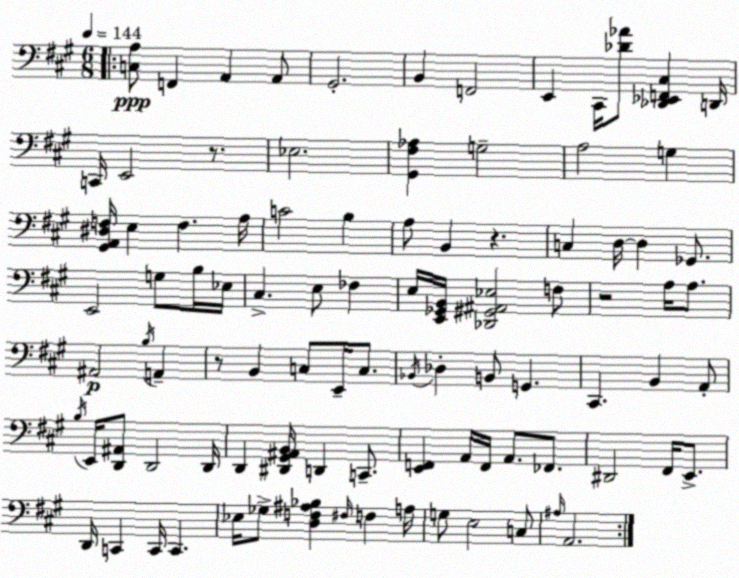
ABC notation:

X:1
T:
M:6/8
L:1/8
Q:1/4=144
K:A clef=bass
|: !ppp![=C,A,] =F,,2 A,,2 A,, | .G,,6 | B,,2 =F,,4 | E,,2 C,,/2 [_D_A] [_D,,_E,,=F,,C,]2 =D,,/2 |
=C,,/2 E,,4 z3/2 | _E,6 | [G,,F,_A,]2 !tenuto!=G,4 | A,4 =G,2 |
[G,,A,,^D,=F,]/2 E,2 =F,3 A,/2 | =C4 B,2 | A, B,,2 z3 | =C,2 D,/2- D,2 _G,,3/2 |
E,,4 =G, B,/2 _E,/2 | !accent!C,3 E, _F,2 | E,/2 [E,,_G,,B,,]/2 [_D,,^G,,^A,,_E,]4 =F, | z4 A,/2 A,3/2 |
!p!^A,,4 {/B,/2} !tenuto!=A,,2 | z B,,2 =C, !tenuto!E,,/2 =C,3/2 | {/_B,,/2} ._D,2 =B,, =G,,3 | C,,3 B,,2 .A,, |
{/B,/2} E,,/2 [D,,^A,,] D,,4 D,,/2 | D,,2 [^D,,G,,^A,,B,,]/2 =D,,2 !tenuto!=C,,3/2 | [E,,=F,,]2 A,,/2 =F,,/2 A,,3/2 _F,,3/2 | ^D,,4 F,,/2 !accent!E,,3/2 |
D,,/2 =C,,2 =C,,/2 =C,,3 | _E,/2 !accent!_G, [D,=F,^A,_B,]2 {^F,/2} =F,2 =A,/2 | =G, E,4 =C, | {^A,/2} =A,,6 :|